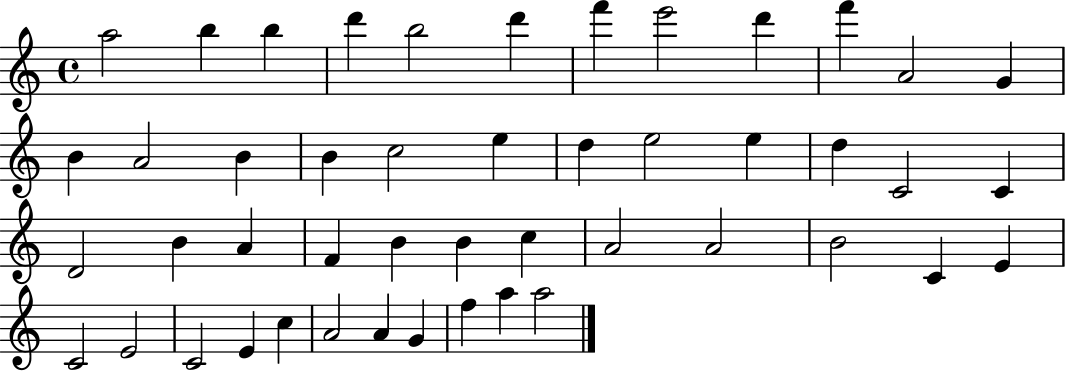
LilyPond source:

{
  \clef treble
  \time 4/4
  \defaultTimeSignature
  \key c \major
  a''2 b''4 b''4 | d'''4 b''2 d'''4 | f'''4 e'''2 d'''4 | f'''4 a'2 g'4 | \break b'4 a'2 b'4 | b'4 c''2 e''4 | d''4 e''2 e''4 | d''4 c'2 c'4 | \break d'2 b'4 a'4 | f'4 b'4 b'4 c''4 | a'2 a'2 | b'2 c'4 e'4 | \break c'2 e'2 | c'2 e'4 c''4 | a'2 a'4 g'4 | f''4 a''4 a''2 | \break \bar "|."
}